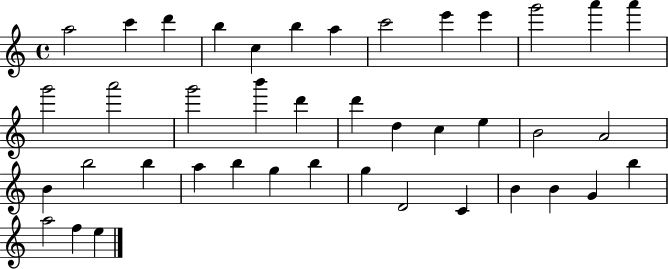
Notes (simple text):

A5/h C6/q D6/q B5/q C5/q B5/q A5/q C6/h E6/q E6/q G6/h A6/q A6/q G6/h A6/h G6/h B6/q D6/q D6/q D5/q C5/q E5/q B4/h A4/h B4/q B5/h B5/q A5/q B5/q G5/q B5/q G5/q D4/h C4/q B4/q B4/q G4/q B5/q A5/h F5/q E5/q